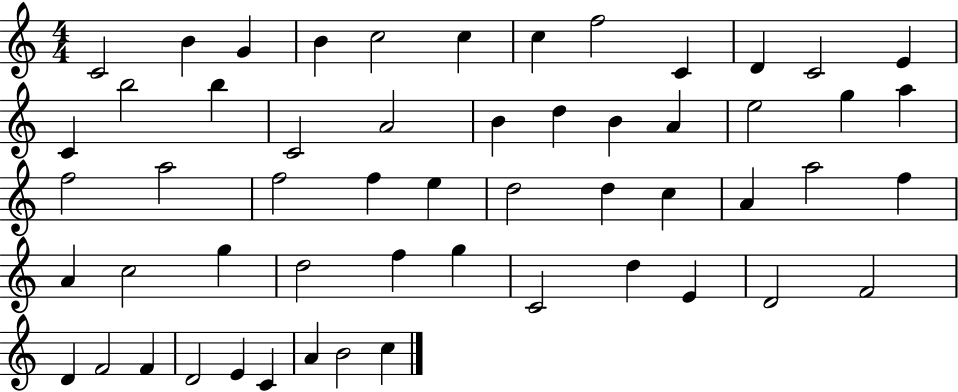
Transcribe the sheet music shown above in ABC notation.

X:1
T:
M:4/4
L:1/8
K:C
C4 B2 G2 | B2 c4 c2 | c2 f4 C2 | D2 C4 E2 |
C2 b4 b2 | C4 A4 | B2 d2 B2 A2 | e4 g2 a2 |
f4 a4 | f4 f2 e2 | d4 d2 c2 | A2 a4 f2 |
A2 c4 g2 | d4 f2 g2 | C4 d2 E2 | D4 F4 |
D2 F4 F2 | D4 E2 C2 | A2 B4 c2 |]